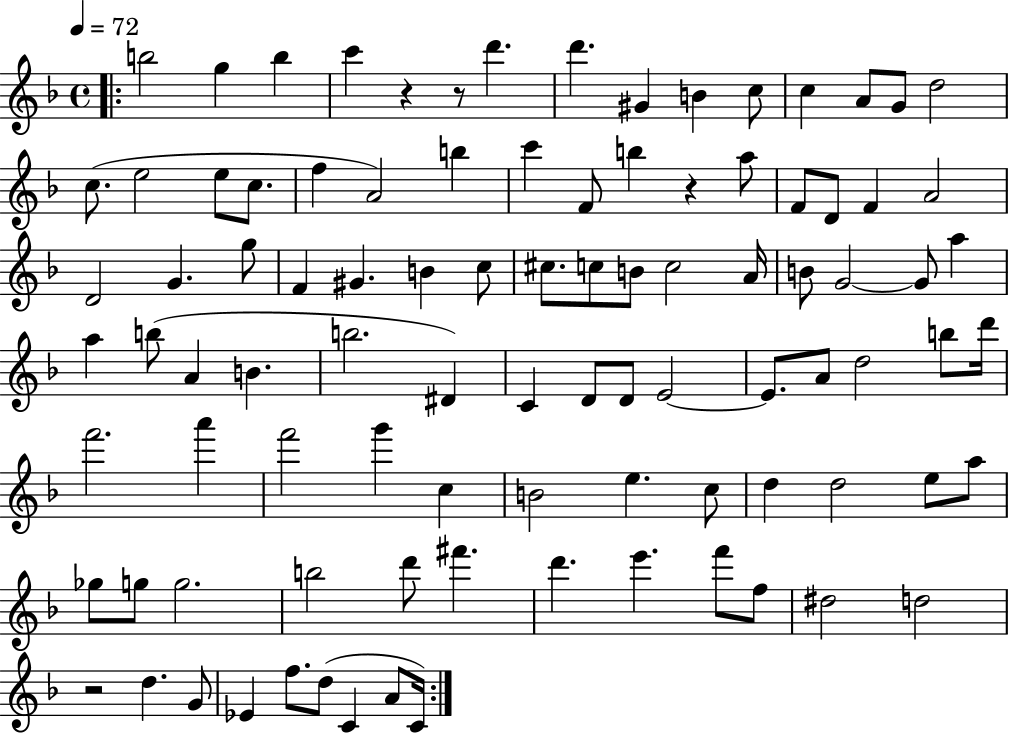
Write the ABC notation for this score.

X:1
T:
M:C
L:1/8
Q:1/4=72
K:F
|: =b4 g2 =b2 | c'2 z2 z d'3 | d'3 ^G2 =B2 c | c2 A G d4 |
(c3/2 e4 e c3/2 | f2 A4) =b2 | c'2 F =b2 z2 a | F D F2 A4 |
D4 G3 g | F2 ^G3 =B2 c | ^c3/2 =c =B =c4 A/2 | =B G4- G a2 |
a2 (=b A2 =B3 | =b6 ^D2) | C2 D D E4- | E3/2 A d4 =b d'/2 |
f'6 a'2 | f'4 g'2 c2 | =B4 e3 c | d2 d4 e a |
_g =g =g6 | =b4 d' ^f'3 | d'3 e'3 f' f | ^d4 =d4 |
z4 d3 G | _E2 f3/2 (d C2 A C/2) :|